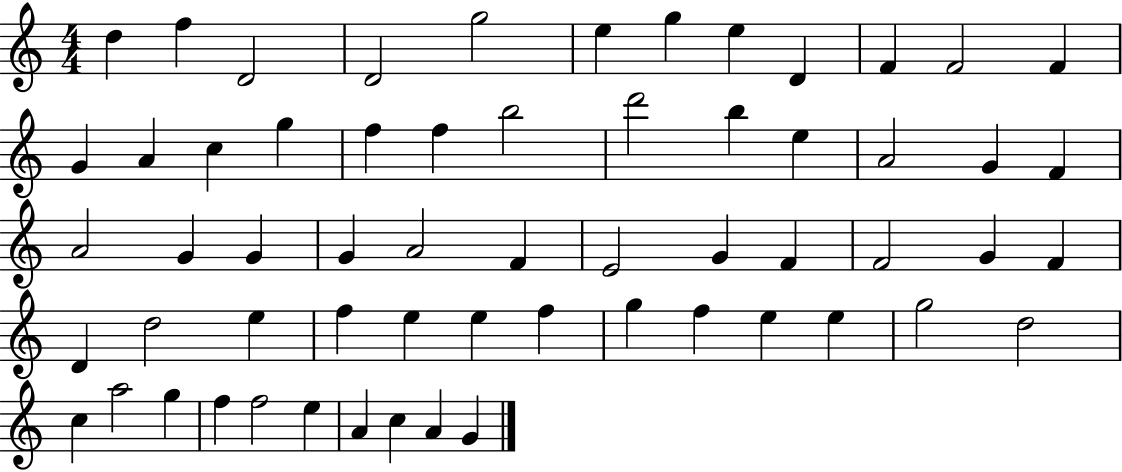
D5/q F5/q D4/h D4/h G5/h E5/q G5/q E5/q D4/q F4/q F4/h F4/q G4/q A4/q C5/q G5/q F5/q F5/q B5/h D6/h B5/q E5/q A4/h G4/q F4/q A4/h G4/q G4/q G4/q A4/h F4/q E4/h G4/q F4/q F4/h G4/q F4/q D4/q D5/h E5/q F5/q E5/q E5/q F5/q G5/q F5/q E5/q E5/q G5/h D5/h C5/q A5/h G5/q F5/q F5/h E5/q A4/q C5/q A4/q G4/q